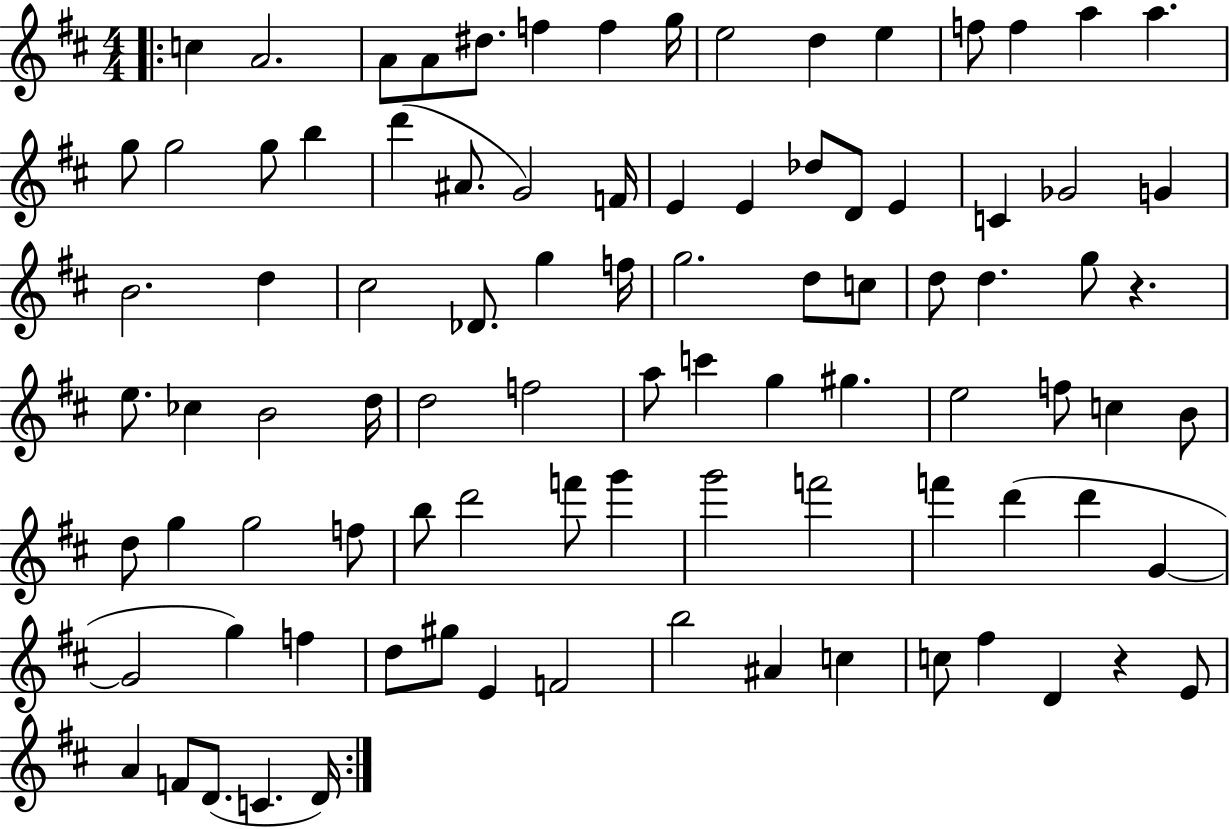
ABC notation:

X:1
T:
M:4/4
L:1/8
K:D
|: =c2 A6 | A A ^d3/2 =f2 =f2 g/2 | e4 d2 e2 | =f =f2 a2 a3 |
g g4 g b2 | (d'2 ^A3/2 G4) =F/2 | E2 E2 _d =D E2 | =C2 _G4 =G2 |
B6 d2 | c4 _D3/2 g2 =f/2 | g6 d =c | d d3 g z3 |
e3/2 _c2 B4 d/2 | d4 =f4 | a =c'2 g2 ^g3 | e4 =f =c2 B |
d g2 g4 =f | b d'4 =f' g'2 | g'4 =f'4 | =f'2 (d'2 d'2 G2- |
G4 g2) =f2 | d ^g E2 =F4 | b4 ^A2 =c2 | =c f2 D2 z2 E |
A2 =F (D3/2 =C3 D/2) :|